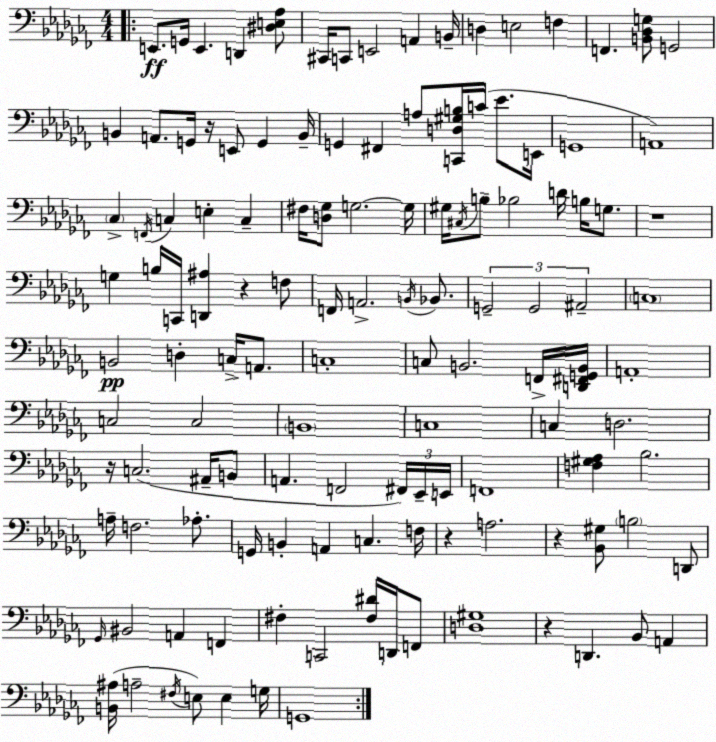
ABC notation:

X:1
T:
M:4/4
L:1/8
K:Abm clef=bass
|: !ff!=E,,3/2 =G,,/2 =E,,3 =D,,2 [^D,=E,A,] | ^C,,/2 =C,, =E,,4 =A,,2 !tenuto!=B,,/2 | =D,2 =E,4 =F,2 | =F,,3 [=B,,D,=G,] =G,,4 |
=B,,2 =A,,3/2 =G,,/2 z/2 =E,, =G,,2 !tenuto!=B,,/2 | =G,,2 ^F,,2 =A, [=C,,=D,^G,=B,]/2 (=C/2 E3/2 =E,,/2 | =G,,8 | =A,,8) |
!accent!C,2 {/=F,,/2} =C,2 .=E,2 !tenuto!=C,2 | ^F,/2 [=D,G,] =G,6- =G,/2 | ^G,/2 {/^C,/2} !tenuto!=B, _B,4 =D/2 =B,/2 =G,3/2 | z8 |
=G,2 =B,/2 =C,,/2 [=D,,^A,]2 z2 =F, | =F,,/2 !accent!=A,,6 {/=B,,/2} _B,,3/2 | (3!tenuto!=G,,4 =G,,4 !tenuto!^A,,4 | =C,8 |
!pp!=B,,4 .=D,2 !accent!=C,/2 =A,,3/2 | .=C,8 | =C, =B,,6 !accent!=F,,/2 [=D,,^F,,=G,,=B,,]/2 | .=A,,8 |
=C,4 =C,4 | =B,,8 | =C,8 | =C,2 =D,6 |
z/2 (=C,6 !tenuto!^A,,/2 =B,, | =A,,3 =F,,4 (3^F,,/2) !tenuto!E,,/2 =E,,/2 | =F,,8 | [=F,^G,A,]2 B,6 |
!tenuto!=A,/2 =F,6 ._A,3/2 | =G,,/2 .=B,,2 =A,,2 =C,3 =F,/2 | z2 =A,6 | z2 [B,,^G,] =B,4 =D,, |
{G,,/2} ^B,,4 =A,,2 =F,,2 | .^F,2 =C,,4 [^F,^D]/2 =D,,/2 =F,, | [=D,^G,]8 | z2 =D,,3 B,, =A,,2 |
([=B,,^A,]/2 !tenuto!=A,4 {/^F,/2} =E,) =E,2 =G,/2 | =G,,8 :|